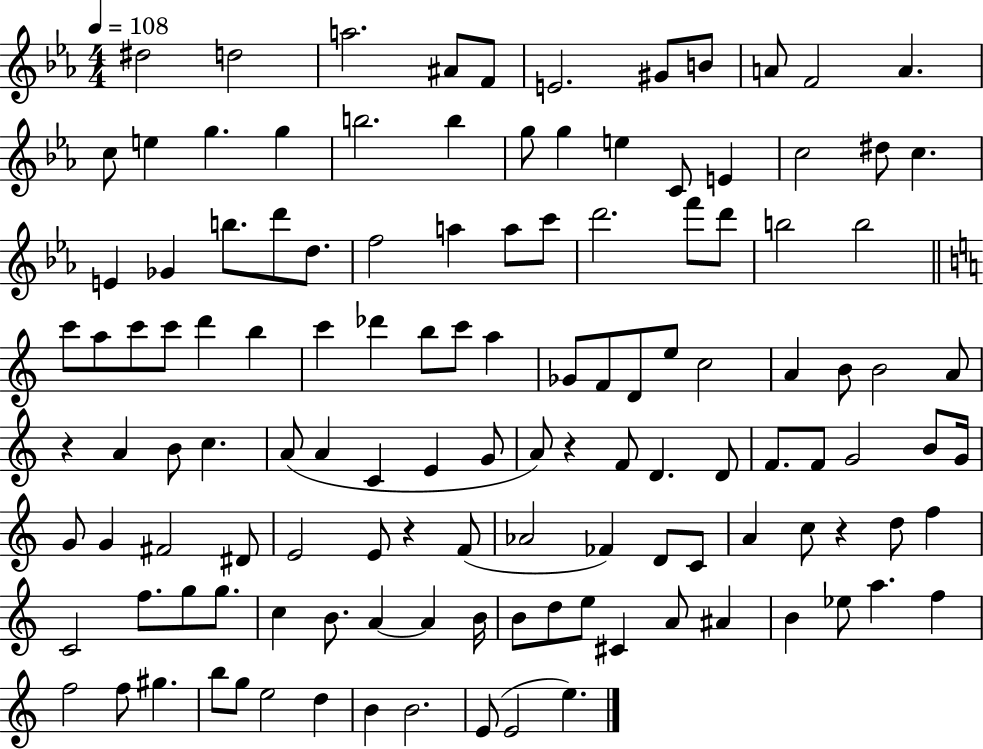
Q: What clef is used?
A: treble